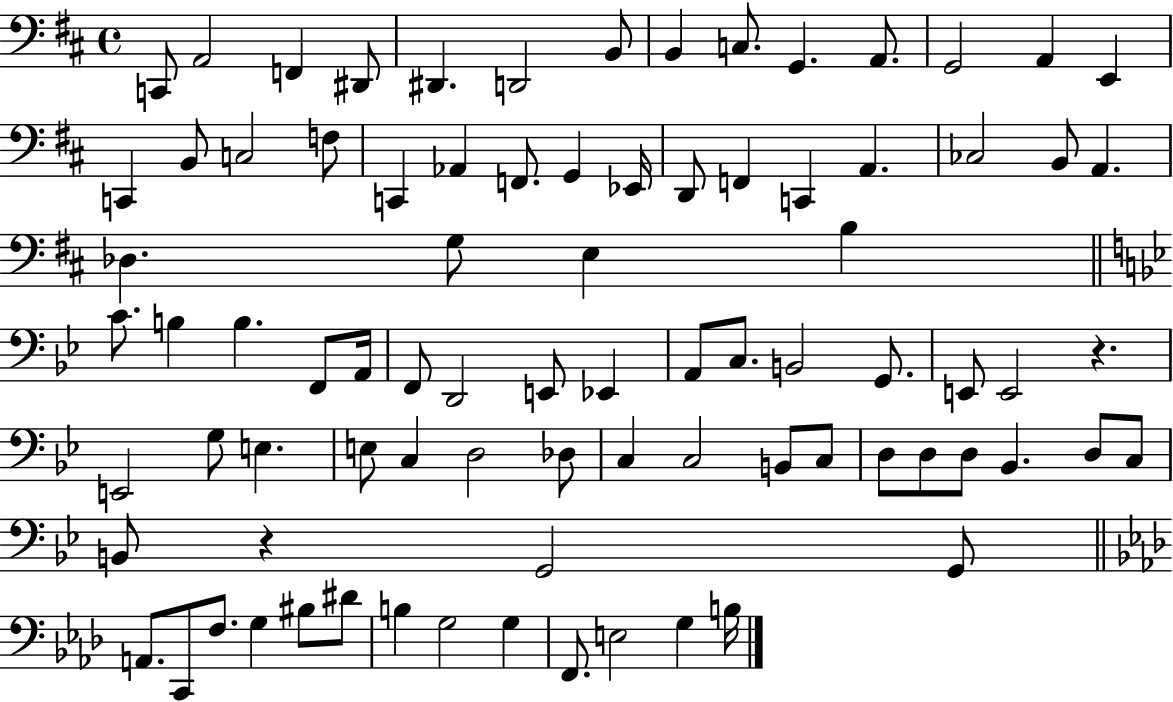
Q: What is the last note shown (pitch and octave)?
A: B3